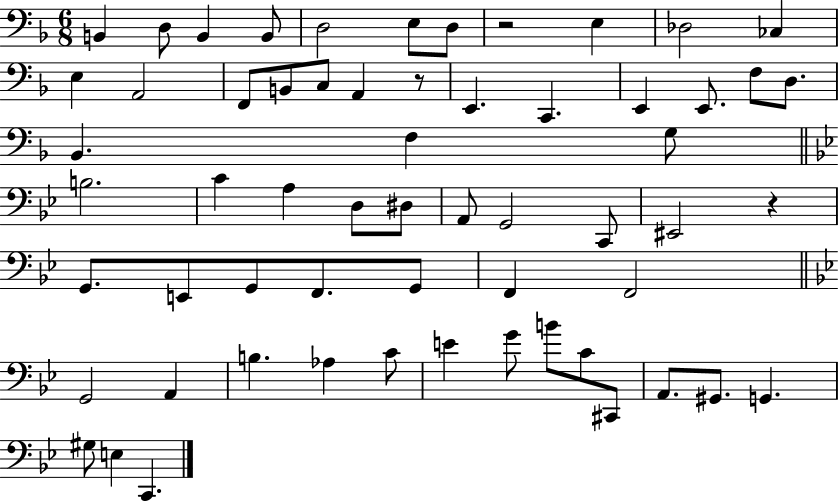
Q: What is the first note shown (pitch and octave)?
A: B2